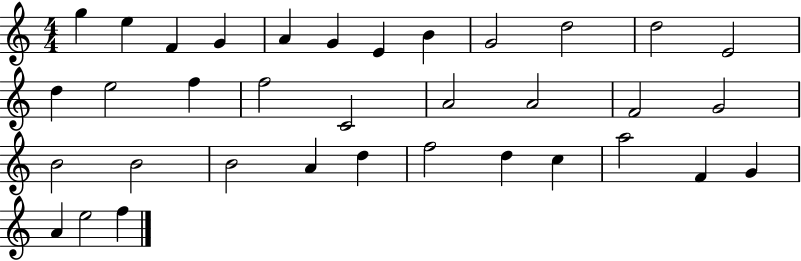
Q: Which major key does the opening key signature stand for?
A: C major